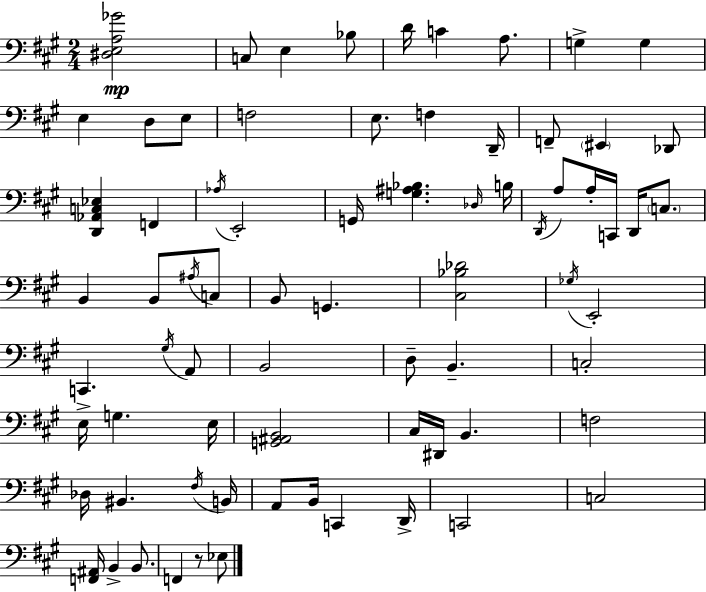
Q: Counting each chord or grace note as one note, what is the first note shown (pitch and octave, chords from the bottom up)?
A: [D#3,E3,A3,Gb4]